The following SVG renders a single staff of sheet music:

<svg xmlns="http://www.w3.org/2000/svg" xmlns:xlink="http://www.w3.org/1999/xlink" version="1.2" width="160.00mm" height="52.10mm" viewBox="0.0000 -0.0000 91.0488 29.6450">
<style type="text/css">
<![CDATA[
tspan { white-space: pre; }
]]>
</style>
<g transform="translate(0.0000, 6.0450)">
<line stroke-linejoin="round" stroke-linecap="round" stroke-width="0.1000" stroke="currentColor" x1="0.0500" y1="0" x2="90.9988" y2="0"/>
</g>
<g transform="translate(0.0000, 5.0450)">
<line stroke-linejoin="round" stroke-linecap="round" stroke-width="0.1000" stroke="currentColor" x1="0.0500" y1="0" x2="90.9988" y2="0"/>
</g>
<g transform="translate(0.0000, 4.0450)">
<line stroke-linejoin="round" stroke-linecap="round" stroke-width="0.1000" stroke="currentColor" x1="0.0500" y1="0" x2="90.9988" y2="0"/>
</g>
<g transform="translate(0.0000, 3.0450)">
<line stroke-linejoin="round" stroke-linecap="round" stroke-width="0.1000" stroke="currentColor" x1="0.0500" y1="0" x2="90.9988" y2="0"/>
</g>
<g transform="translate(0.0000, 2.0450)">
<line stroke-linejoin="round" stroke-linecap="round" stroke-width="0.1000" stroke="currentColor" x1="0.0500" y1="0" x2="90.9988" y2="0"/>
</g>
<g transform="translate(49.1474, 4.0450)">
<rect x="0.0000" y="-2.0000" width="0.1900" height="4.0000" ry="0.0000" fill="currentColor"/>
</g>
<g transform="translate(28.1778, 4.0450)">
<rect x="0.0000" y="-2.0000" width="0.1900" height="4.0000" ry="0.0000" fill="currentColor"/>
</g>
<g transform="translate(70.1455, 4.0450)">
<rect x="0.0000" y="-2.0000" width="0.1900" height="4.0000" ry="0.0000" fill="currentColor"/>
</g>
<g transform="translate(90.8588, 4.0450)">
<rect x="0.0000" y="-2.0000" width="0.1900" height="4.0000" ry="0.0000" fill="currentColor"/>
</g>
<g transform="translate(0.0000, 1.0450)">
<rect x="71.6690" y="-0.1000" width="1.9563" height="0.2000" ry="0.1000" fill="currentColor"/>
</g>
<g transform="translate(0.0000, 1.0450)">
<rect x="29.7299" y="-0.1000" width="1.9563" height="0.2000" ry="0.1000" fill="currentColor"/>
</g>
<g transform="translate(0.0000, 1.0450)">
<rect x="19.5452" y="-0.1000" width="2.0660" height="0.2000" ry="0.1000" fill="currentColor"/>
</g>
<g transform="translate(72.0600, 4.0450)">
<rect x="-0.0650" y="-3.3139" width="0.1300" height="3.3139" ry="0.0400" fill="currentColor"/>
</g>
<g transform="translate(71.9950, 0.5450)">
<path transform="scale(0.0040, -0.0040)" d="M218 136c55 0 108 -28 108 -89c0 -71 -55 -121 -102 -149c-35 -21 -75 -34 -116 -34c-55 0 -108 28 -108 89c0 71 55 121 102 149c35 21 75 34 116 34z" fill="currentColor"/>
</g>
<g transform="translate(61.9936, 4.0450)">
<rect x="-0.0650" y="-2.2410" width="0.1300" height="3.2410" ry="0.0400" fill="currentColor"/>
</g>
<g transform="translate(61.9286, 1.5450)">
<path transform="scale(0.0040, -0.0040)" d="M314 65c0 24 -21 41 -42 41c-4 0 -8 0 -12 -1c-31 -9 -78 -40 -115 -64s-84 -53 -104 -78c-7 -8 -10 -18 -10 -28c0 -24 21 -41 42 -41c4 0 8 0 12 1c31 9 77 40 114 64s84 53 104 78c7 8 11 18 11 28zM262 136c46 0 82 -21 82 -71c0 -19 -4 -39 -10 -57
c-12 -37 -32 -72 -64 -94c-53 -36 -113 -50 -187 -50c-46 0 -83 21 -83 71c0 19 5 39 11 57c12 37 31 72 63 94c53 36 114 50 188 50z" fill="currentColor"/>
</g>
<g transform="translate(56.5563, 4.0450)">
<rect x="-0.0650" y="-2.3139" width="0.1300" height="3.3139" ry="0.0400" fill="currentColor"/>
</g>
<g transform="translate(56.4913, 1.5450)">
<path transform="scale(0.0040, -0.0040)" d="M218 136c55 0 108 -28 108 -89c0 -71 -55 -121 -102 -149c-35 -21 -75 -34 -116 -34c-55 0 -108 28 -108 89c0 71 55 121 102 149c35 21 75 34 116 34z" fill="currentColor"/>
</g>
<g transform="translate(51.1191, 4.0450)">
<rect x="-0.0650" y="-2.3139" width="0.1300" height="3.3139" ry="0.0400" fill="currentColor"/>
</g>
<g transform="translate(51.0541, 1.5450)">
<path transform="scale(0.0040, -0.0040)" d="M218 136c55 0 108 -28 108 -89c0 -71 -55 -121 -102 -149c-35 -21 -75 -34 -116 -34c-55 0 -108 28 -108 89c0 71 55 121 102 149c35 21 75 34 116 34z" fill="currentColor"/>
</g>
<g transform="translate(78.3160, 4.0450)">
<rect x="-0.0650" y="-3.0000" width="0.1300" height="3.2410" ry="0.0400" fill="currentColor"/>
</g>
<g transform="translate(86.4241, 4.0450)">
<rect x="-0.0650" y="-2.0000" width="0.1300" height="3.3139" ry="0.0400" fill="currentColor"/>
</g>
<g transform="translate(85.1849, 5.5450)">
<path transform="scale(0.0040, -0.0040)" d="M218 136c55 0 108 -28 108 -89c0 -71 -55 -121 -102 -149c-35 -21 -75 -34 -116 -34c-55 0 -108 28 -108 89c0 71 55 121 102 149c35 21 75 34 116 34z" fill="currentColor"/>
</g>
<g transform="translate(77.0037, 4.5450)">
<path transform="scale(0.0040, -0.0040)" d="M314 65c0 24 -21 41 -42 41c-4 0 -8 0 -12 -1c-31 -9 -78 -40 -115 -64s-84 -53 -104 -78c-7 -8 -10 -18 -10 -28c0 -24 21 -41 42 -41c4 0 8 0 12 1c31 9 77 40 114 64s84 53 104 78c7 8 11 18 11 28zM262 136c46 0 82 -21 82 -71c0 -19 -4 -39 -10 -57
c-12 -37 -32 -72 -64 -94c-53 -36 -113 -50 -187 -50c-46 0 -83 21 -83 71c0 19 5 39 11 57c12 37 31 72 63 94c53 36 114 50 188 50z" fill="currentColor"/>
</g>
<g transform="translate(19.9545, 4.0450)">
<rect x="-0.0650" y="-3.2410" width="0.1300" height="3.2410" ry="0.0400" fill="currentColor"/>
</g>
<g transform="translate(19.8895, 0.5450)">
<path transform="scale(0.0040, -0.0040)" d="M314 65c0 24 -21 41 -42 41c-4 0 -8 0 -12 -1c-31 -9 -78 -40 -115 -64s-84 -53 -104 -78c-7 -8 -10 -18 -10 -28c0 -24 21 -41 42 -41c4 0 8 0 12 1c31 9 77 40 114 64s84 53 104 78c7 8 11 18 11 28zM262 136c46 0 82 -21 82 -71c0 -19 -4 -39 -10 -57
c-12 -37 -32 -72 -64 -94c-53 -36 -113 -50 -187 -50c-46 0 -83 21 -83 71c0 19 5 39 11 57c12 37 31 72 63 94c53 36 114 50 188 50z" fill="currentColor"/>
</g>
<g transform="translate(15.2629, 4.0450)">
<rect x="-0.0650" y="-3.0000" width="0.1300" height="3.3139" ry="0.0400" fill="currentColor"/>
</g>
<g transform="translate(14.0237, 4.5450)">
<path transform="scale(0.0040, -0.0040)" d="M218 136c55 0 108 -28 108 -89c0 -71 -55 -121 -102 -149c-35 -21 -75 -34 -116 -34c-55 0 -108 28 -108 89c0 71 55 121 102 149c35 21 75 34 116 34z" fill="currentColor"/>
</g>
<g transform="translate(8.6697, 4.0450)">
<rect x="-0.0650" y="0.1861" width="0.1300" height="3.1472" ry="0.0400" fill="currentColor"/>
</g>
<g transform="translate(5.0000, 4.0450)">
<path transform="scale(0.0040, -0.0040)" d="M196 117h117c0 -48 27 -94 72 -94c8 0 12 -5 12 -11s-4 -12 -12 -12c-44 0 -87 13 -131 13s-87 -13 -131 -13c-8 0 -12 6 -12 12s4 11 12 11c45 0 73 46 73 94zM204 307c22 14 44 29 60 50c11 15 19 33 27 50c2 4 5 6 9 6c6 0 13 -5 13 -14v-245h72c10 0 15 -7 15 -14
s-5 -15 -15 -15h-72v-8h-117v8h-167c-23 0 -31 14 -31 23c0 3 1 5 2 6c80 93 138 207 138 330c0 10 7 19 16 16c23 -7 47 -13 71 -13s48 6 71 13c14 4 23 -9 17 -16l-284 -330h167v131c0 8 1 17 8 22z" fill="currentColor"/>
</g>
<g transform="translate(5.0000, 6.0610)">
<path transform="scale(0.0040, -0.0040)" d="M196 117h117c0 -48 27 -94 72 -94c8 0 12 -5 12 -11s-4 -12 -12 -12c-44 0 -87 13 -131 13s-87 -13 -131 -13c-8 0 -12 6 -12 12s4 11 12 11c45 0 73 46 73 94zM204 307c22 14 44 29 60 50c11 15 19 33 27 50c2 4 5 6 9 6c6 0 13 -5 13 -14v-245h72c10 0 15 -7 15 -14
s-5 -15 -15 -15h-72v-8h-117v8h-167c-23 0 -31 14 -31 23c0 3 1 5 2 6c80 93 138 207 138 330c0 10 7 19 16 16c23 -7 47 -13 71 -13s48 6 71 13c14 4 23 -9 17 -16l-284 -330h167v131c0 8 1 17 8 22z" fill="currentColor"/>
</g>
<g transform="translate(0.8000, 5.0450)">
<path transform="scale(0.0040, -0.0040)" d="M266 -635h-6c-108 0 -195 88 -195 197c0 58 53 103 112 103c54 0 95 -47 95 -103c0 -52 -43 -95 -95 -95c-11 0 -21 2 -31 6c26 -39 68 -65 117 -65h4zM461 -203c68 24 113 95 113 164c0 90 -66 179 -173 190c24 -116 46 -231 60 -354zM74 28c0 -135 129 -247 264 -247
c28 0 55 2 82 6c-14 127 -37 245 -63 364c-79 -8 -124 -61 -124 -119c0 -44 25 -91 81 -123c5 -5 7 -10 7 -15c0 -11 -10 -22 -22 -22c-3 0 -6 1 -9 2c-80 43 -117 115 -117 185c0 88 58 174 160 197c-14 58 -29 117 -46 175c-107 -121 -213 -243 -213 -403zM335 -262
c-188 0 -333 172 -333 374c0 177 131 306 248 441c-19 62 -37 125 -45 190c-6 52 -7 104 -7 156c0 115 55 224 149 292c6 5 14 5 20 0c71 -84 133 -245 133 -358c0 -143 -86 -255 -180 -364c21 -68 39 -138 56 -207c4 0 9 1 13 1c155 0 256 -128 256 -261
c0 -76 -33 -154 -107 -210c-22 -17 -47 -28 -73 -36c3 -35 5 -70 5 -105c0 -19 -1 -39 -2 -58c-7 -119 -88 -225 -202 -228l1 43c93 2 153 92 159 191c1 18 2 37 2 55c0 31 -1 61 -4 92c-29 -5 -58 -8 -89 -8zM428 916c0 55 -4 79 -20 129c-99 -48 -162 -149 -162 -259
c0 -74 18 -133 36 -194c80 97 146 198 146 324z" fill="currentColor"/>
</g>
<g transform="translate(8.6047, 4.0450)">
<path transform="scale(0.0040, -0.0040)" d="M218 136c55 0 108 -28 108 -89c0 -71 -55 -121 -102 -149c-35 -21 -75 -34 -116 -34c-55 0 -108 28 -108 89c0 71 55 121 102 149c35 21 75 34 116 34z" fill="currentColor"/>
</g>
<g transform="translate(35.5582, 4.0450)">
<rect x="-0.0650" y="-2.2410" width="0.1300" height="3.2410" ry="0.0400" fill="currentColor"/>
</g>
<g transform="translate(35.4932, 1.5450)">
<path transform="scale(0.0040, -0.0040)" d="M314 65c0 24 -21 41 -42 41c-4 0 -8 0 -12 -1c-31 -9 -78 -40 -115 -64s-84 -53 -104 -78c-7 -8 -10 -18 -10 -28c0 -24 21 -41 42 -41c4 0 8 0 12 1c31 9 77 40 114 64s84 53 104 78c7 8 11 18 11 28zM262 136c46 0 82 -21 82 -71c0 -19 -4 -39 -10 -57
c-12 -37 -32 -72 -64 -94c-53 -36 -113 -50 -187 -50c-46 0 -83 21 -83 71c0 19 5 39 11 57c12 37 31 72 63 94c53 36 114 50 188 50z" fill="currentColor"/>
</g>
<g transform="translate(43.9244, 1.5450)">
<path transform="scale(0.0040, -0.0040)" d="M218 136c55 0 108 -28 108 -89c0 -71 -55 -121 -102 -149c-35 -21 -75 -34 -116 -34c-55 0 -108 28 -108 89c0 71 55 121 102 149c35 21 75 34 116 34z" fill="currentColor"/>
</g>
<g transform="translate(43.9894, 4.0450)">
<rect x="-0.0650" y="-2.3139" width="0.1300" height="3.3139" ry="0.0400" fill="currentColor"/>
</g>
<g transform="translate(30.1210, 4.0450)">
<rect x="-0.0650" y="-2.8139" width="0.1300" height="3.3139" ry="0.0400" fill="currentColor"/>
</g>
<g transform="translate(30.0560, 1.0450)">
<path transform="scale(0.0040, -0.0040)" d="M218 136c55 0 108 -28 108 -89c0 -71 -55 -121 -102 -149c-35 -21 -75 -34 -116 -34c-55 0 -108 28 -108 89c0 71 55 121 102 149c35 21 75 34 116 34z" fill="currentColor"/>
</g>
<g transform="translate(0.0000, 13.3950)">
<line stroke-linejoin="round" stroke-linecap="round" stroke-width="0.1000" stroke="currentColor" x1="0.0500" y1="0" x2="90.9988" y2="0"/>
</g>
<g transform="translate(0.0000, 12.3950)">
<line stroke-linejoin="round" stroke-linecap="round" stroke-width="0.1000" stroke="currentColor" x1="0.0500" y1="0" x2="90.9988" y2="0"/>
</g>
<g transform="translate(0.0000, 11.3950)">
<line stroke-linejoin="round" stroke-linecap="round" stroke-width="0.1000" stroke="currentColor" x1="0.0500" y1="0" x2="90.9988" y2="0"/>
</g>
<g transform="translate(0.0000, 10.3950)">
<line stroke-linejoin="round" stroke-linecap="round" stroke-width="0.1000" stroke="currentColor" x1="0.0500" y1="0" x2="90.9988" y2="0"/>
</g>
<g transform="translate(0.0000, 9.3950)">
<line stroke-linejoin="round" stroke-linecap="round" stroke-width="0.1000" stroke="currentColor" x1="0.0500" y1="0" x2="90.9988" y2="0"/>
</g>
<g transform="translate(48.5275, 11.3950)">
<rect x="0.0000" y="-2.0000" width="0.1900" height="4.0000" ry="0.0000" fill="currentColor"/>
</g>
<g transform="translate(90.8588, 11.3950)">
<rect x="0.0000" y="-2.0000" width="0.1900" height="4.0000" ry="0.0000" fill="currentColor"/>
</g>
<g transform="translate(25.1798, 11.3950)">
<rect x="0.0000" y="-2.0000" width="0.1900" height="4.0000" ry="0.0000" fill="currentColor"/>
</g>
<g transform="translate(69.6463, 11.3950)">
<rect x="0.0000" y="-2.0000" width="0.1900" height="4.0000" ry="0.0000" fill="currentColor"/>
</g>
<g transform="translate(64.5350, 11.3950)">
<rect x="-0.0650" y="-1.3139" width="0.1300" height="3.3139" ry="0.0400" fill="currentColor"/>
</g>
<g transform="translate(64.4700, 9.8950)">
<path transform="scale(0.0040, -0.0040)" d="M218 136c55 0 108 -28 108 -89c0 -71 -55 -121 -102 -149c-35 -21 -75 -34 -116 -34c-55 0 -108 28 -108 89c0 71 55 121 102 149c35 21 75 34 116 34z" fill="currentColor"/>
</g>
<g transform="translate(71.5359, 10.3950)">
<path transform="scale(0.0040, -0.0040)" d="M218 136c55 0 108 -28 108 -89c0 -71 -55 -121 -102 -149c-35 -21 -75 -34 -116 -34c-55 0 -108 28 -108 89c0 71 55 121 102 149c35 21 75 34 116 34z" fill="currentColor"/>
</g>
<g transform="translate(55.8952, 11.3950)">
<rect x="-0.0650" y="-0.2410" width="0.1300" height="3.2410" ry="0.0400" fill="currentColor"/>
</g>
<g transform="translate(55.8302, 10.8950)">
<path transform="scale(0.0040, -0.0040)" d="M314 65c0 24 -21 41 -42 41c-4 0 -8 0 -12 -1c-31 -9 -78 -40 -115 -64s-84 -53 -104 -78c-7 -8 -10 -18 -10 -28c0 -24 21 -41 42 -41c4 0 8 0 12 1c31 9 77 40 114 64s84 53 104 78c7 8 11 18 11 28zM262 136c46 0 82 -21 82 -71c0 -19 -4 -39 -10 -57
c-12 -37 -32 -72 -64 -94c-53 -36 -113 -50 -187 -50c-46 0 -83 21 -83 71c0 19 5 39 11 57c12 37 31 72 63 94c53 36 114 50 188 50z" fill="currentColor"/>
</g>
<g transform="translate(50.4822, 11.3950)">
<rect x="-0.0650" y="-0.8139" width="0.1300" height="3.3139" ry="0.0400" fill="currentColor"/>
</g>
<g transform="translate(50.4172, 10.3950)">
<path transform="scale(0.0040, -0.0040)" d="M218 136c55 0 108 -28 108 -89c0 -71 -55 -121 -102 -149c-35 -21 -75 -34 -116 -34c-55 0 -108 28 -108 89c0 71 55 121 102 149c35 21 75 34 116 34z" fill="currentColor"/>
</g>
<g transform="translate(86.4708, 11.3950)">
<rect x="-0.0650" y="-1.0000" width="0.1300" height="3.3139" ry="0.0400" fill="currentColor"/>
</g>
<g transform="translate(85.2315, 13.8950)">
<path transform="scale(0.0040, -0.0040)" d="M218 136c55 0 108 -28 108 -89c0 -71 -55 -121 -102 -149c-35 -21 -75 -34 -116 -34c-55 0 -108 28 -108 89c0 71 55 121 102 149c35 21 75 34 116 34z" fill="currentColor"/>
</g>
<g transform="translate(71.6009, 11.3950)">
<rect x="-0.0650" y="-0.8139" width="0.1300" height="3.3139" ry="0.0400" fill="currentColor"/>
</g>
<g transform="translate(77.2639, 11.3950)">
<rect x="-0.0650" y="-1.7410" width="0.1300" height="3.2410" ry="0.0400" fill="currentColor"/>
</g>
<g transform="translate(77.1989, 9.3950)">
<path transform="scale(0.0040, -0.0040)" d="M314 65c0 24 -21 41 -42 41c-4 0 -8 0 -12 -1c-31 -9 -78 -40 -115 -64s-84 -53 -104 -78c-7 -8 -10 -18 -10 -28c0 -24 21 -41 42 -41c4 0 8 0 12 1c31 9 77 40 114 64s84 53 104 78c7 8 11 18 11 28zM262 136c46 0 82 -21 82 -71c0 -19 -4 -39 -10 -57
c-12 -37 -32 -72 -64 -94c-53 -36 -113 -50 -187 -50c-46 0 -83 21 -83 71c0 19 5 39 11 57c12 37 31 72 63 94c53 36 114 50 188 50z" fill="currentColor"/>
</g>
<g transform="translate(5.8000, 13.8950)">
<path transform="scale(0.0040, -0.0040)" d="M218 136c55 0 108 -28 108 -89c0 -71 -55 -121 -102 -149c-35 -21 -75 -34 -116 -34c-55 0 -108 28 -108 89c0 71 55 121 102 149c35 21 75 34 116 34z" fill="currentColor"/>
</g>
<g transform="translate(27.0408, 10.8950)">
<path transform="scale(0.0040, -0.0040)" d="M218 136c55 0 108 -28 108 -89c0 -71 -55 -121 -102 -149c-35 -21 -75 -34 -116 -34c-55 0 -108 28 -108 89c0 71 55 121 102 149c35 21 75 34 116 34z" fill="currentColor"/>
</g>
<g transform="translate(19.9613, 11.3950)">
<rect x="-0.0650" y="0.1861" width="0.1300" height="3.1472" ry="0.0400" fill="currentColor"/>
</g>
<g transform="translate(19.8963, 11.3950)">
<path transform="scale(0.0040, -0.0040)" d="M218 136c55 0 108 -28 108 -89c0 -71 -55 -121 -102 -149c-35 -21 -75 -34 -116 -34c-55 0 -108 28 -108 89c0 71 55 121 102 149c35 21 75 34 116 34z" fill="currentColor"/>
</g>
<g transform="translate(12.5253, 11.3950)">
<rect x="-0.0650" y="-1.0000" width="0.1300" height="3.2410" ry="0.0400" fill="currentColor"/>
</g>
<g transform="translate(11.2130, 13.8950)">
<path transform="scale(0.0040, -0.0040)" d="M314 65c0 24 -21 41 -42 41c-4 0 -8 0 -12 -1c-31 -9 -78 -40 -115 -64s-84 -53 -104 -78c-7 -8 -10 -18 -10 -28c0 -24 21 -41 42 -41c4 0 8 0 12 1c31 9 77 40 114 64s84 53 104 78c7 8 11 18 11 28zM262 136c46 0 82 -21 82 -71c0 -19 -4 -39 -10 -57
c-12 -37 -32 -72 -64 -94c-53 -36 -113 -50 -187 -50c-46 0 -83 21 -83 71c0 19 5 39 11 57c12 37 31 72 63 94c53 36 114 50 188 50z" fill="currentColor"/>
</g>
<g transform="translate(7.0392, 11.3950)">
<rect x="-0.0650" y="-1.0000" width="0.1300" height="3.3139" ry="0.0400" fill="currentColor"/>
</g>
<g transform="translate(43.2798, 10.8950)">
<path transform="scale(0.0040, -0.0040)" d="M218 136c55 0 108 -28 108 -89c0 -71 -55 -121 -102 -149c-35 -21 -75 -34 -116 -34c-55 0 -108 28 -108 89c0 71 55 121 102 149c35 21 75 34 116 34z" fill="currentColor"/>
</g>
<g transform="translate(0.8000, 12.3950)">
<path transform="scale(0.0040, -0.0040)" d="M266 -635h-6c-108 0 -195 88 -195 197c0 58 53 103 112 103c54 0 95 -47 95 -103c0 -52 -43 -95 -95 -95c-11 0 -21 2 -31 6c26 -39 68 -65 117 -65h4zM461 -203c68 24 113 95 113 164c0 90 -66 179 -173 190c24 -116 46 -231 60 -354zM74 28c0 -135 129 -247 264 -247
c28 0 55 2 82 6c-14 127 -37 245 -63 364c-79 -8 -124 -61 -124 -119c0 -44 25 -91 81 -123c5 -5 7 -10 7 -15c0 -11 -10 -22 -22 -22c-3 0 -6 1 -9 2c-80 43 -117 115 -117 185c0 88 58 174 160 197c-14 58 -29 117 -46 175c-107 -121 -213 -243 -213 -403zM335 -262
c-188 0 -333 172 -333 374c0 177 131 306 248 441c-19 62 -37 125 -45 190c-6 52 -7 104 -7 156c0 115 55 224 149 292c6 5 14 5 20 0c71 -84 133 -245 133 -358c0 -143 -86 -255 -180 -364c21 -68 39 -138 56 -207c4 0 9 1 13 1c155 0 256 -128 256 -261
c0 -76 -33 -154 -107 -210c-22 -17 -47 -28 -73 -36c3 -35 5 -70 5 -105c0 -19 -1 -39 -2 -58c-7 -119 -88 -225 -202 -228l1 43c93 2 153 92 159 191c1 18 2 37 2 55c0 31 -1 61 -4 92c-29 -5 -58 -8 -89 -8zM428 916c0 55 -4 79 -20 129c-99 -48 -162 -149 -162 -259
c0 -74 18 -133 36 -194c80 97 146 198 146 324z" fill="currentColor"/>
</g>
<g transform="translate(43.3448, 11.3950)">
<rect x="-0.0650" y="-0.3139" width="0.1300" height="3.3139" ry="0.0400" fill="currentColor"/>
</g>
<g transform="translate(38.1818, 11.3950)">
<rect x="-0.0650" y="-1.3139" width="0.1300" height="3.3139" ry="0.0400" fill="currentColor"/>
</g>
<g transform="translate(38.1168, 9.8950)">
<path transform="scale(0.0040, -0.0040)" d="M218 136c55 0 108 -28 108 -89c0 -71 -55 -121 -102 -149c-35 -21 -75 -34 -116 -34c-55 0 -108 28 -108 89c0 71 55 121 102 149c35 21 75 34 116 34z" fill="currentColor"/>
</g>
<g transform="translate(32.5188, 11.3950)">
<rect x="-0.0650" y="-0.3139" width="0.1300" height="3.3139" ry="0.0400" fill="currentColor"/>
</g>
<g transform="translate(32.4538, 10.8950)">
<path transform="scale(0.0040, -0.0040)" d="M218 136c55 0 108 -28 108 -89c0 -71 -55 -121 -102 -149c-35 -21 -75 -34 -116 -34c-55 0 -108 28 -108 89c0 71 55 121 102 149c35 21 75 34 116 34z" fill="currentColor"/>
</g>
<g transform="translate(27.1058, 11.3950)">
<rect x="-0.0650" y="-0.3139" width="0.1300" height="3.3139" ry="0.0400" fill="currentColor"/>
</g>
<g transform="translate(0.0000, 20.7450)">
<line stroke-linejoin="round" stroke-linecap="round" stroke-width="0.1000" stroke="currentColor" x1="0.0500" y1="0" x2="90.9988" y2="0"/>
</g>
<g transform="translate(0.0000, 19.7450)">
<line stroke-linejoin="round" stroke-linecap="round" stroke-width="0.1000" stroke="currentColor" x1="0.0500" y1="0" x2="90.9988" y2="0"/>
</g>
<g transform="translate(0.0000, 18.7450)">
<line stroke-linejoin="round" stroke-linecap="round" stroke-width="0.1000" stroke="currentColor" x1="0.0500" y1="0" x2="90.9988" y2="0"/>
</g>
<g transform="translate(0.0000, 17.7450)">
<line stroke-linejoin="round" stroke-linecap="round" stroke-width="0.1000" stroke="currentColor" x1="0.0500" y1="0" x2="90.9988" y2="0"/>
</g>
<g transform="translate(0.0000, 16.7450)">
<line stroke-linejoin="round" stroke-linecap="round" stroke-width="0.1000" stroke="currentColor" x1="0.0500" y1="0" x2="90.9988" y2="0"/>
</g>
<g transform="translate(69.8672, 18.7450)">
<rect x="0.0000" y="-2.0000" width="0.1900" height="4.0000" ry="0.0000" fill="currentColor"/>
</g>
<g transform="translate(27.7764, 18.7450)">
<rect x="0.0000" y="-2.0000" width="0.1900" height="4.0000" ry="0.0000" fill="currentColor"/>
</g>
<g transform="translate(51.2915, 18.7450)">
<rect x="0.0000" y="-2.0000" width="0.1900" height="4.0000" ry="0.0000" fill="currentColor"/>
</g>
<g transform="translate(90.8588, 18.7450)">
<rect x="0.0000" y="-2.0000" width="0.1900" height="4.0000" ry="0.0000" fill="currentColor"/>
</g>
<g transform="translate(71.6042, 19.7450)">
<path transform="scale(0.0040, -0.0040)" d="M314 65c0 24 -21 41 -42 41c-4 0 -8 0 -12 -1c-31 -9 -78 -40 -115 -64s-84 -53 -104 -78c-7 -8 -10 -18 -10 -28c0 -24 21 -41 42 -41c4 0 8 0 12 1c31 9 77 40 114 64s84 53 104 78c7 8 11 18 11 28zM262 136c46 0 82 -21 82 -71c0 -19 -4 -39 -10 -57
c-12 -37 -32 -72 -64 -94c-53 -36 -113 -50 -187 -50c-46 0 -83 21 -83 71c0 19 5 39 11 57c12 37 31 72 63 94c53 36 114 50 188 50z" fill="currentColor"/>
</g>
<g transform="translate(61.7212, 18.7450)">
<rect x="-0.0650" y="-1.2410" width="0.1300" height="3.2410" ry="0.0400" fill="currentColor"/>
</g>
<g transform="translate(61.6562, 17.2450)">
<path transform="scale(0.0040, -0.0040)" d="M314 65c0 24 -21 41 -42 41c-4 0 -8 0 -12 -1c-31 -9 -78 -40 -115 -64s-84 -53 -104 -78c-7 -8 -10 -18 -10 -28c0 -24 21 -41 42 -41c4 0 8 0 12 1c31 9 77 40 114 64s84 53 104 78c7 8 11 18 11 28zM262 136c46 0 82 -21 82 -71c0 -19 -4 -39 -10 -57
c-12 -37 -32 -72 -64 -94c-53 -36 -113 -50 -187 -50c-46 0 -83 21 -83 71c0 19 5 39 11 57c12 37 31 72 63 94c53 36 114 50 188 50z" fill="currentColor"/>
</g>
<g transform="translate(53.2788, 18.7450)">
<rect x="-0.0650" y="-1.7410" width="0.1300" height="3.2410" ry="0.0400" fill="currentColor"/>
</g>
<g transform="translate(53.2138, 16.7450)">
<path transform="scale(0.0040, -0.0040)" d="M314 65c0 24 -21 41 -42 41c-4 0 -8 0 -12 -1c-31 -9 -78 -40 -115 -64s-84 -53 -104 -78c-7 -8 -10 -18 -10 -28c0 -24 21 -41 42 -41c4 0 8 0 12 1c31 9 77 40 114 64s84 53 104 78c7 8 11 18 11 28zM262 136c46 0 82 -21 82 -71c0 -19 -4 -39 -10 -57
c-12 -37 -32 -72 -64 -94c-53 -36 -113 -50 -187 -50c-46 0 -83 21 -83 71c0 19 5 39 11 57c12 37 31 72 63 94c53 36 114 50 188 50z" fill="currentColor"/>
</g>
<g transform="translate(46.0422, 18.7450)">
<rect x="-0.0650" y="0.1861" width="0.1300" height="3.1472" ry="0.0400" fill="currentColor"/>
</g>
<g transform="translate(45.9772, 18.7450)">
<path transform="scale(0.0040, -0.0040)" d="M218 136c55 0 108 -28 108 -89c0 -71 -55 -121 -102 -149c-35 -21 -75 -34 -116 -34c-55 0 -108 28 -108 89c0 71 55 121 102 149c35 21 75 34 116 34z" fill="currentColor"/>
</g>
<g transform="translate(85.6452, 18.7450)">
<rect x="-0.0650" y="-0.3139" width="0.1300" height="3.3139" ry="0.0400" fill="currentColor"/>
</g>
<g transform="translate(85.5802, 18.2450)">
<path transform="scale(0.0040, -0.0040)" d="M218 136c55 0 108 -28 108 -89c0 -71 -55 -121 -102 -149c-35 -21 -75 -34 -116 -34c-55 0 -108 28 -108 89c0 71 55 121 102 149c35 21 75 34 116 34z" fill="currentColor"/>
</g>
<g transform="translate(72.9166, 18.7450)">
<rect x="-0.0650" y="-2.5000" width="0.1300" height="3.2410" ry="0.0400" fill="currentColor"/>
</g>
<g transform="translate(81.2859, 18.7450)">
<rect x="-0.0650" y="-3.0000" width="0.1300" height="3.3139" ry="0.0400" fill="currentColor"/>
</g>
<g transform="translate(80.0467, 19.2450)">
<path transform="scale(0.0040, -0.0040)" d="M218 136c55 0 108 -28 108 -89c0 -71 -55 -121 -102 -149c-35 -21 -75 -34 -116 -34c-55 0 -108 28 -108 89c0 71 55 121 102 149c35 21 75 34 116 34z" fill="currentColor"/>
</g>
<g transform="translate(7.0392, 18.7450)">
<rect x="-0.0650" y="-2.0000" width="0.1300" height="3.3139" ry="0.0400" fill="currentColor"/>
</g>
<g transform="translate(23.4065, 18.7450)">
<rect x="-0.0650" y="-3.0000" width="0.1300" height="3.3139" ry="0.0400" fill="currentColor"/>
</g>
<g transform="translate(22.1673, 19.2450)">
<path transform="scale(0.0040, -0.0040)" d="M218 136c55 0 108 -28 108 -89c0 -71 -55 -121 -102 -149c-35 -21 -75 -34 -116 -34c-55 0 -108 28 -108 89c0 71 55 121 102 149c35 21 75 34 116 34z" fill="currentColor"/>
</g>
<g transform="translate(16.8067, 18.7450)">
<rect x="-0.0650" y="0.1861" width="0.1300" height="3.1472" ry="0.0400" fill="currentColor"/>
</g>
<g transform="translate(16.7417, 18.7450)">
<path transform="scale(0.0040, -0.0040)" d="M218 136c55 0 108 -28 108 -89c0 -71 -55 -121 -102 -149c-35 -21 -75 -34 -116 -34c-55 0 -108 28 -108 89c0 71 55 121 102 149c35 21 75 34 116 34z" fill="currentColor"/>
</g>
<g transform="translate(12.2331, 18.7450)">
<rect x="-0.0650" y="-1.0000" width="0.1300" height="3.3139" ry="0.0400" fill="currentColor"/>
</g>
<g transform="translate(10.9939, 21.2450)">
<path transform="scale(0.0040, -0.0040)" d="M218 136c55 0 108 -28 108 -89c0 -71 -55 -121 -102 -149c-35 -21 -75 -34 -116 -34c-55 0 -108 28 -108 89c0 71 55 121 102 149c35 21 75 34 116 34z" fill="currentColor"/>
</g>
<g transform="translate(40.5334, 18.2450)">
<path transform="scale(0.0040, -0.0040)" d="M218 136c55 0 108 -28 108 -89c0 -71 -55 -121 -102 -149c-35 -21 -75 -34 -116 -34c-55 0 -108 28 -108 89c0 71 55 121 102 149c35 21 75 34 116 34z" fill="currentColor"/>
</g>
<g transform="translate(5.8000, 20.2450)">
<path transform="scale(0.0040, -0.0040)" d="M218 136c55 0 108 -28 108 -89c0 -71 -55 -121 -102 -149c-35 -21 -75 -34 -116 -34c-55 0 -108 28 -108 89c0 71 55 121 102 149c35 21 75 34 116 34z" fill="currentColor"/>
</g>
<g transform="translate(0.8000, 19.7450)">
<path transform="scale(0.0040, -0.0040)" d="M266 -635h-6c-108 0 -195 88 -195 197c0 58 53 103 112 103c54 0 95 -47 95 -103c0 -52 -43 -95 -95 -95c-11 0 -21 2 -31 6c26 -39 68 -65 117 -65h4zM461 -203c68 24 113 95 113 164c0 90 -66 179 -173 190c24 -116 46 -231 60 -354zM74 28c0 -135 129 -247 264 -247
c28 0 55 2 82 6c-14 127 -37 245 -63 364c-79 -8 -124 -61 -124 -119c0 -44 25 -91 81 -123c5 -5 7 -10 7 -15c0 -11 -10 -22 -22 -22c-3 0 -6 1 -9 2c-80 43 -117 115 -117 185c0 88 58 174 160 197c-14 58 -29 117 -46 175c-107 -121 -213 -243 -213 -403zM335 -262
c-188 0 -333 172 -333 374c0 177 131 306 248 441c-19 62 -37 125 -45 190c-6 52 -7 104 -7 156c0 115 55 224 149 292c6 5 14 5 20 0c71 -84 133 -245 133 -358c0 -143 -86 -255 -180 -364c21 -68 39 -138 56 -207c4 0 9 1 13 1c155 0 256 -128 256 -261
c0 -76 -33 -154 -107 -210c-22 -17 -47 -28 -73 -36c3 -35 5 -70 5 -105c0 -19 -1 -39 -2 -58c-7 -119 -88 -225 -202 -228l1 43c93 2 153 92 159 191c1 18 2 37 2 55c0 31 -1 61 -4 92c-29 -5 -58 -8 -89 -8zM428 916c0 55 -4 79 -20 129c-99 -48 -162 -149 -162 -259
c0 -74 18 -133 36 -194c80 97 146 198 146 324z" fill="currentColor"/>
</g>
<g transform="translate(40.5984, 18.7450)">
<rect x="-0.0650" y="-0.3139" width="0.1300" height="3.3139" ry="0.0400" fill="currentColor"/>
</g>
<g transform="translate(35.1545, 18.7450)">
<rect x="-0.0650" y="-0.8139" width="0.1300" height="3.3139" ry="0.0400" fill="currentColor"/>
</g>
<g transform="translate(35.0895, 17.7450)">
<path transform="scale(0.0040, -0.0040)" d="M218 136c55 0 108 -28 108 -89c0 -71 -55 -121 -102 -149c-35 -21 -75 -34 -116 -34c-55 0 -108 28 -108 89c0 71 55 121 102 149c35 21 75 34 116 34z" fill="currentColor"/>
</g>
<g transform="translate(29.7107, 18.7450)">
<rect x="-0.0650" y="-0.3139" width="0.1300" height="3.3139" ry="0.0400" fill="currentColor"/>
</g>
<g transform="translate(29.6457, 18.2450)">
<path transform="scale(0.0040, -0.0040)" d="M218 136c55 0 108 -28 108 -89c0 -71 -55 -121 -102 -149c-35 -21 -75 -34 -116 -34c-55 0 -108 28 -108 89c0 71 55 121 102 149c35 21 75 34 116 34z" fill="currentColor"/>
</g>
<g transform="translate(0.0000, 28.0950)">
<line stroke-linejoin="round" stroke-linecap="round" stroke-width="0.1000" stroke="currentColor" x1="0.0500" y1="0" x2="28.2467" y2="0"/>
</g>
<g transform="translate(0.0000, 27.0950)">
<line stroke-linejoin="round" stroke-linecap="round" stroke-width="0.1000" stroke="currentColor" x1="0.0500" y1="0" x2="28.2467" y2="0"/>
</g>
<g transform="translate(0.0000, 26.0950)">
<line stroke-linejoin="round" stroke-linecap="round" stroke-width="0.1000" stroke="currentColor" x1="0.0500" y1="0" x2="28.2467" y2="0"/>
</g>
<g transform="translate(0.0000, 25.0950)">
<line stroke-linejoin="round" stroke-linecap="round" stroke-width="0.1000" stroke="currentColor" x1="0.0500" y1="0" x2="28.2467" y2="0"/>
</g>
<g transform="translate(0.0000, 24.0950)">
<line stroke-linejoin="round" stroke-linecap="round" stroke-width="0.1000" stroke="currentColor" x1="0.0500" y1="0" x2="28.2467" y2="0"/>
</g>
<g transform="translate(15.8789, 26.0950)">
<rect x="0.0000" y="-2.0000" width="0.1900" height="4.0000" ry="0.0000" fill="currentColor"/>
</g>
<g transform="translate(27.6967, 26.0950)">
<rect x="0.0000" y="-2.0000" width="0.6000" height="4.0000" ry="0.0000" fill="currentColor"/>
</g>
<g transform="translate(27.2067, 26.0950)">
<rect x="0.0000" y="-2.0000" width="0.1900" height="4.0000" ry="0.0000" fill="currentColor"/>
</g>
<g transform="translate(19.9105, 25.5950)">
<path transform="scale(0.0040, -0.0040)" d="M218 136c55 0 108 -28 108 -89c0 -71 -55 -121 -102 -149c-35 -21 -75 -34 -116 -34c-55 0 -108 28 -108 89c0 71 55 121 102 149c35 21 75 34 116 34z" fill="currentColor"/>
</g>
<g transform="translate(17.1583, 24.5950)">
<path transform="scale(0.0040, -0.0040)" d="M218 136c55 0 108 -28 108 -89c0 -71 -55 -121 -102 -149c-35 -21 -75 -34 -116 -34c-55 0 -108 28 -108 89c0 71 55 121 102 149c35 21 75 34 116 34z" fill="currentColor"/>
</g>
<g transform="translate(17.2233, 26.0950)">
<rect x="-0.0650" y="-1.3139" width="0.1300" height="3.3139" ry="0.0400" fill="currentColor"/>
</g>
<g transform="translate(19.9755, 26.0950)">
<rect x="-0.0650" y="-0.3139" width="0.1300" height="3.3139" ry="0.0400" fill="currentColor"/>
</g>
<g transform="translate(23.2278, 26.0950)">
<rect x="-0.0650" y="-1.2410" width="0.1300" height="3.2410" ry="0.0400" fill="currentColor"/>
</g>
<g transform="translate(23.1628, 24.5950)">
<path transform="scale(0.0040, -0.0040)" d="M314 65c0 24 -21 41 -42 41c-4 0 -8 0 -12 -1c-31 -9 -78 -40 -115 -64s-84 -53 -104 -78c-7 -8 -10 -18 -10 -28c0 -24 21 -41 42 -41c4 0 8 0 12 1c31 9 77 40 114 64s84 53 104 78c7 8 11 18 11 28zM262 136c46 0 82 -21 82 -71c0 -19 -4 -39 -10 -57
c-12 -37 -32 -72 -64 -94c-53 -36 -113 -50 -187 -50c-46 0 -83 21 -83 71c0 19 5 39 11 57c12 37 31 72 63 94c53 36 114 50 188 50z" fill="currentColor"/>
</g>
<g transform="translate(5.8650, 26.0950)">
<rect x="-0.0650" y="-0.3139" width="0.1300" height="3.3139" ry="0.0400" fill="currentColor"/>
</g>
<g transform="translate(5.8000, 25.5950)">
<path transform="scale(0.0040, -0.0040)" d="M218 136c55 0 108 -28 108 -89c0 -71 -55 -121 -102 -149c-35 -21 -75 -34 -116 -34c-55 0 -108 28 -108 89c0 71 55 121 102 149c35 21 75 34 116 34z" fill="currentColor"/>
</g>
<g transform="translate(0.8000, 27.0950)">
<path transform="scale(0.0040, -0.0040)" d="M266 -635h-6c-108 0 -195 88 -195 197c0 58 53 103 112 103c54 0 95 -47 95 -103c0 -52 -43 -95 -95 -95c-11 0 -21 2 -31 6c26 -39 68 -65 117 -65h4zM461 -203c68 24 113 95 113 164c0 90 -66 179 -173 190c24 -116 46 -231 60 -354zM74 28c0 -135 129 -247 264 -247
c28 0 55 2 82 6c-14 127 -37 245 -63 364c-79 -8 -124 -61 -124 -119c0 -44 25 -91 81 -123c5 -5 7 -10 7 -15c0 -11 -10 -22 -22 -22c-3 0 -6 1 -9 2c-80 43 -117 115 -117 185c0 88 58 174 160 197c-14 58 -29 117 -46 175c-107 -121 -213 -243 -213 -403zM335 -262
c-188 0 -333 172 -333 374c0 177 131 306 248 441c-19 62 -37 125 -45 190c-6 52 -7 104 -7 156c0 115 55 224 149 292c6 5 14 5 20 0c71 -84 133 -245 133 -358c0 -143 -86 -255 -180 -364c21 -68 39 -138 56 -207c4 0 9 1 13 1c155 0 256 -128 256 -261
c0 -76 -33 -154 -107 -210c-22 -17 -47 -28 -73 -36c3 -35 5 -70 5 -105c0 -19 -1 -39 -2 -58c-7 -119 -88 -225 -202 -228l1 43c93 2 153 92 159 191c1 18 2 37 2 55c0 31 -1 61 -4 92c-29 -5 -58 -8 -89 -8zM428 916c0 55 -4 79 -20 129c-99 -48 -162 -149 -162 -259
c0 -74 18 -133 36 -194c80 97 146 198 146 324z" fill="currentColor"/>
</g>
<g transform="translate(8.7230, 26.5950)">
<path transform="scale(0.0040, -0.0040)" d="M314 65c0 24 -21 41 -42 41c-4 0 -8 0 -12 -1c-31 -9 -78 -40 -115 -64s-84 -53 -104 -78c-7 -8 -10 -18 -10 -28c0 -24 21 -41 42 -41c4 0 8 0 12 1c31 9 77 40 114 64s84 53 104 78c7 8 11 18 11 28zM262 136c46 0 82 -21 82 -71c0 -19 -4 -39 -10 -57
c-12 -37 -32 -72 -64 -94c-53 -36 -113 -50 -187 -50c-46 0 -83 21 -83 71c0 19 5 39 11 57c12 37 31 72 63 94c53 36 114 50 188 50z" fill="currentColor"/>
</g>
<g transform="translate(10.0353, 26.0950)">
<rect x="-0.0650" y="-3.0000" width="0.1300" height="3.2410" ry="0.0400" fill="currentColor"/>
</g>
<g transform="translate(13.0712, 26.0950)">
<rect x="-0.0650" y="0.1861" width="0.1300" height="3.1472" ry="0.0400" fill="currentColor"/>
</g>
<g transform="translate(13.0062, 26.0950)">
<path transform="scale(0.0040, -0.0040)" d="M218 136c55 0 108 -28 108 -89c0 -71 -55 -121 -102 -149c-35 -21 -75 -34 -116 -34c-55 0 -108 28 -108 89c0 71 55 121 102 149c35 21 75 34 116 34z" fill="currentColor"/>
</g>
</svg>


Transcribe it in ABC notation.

X:1
T:
M:4/4
L:1/8
K:C
B2 A2 b4 | a2 g4 g2 | g2 g2 g4 | b2 A4 F2 |
D2 D4 B2 | c2 c2 e2 c2 | d2 c4 e2 | d2 f4 D2 |
F2 D2 B2 A2 | c2 d2 c2 B2 | f4 e4 | G4 A2 c2 |
c2 A4 B2 | e2 c2 e4 |]